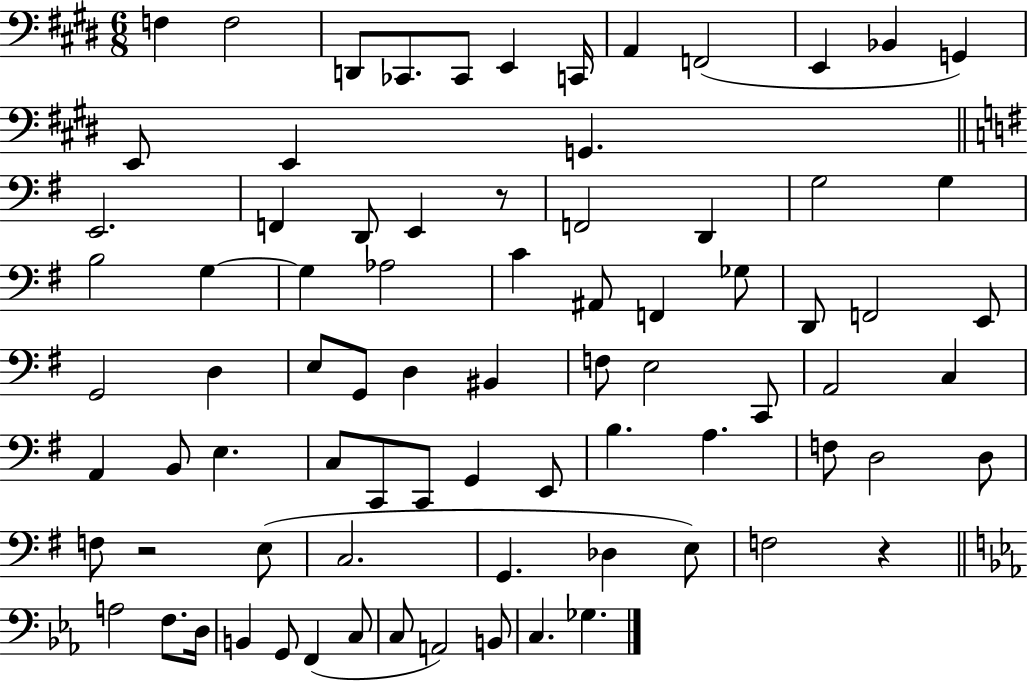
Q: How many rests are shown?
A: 3